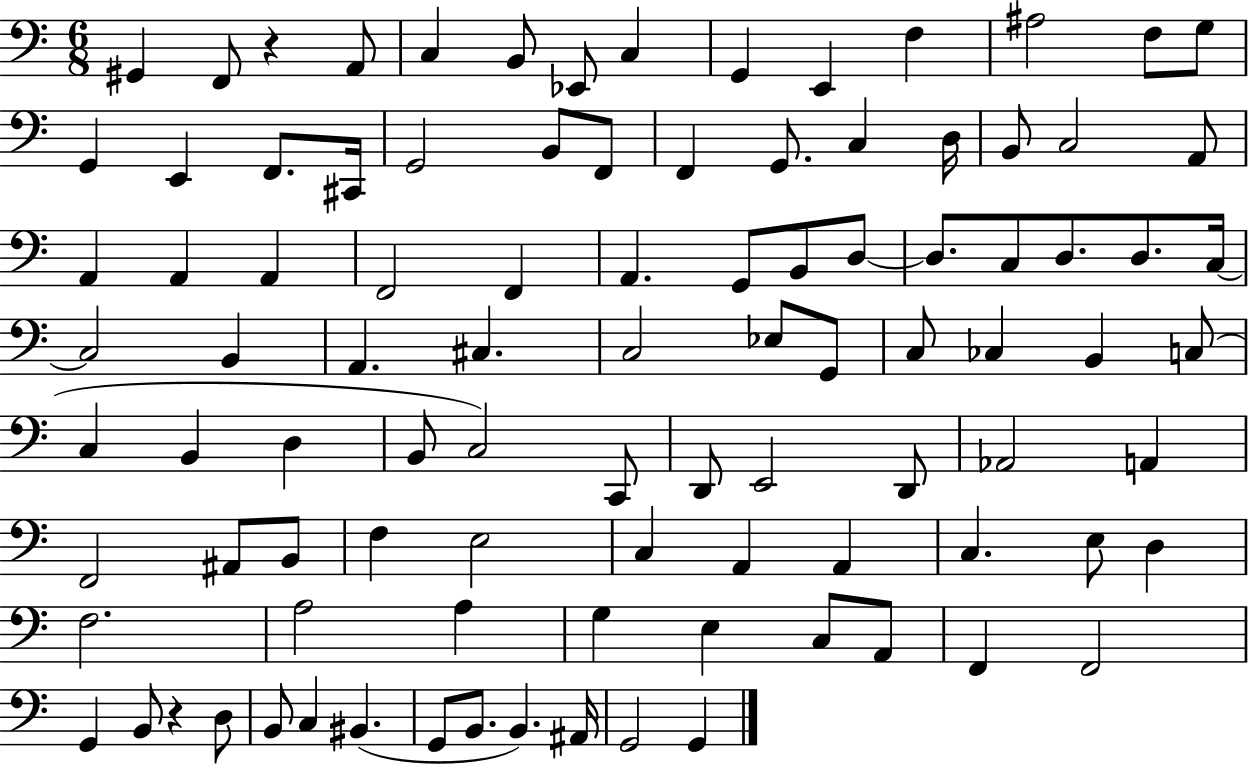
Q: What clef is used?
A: bass